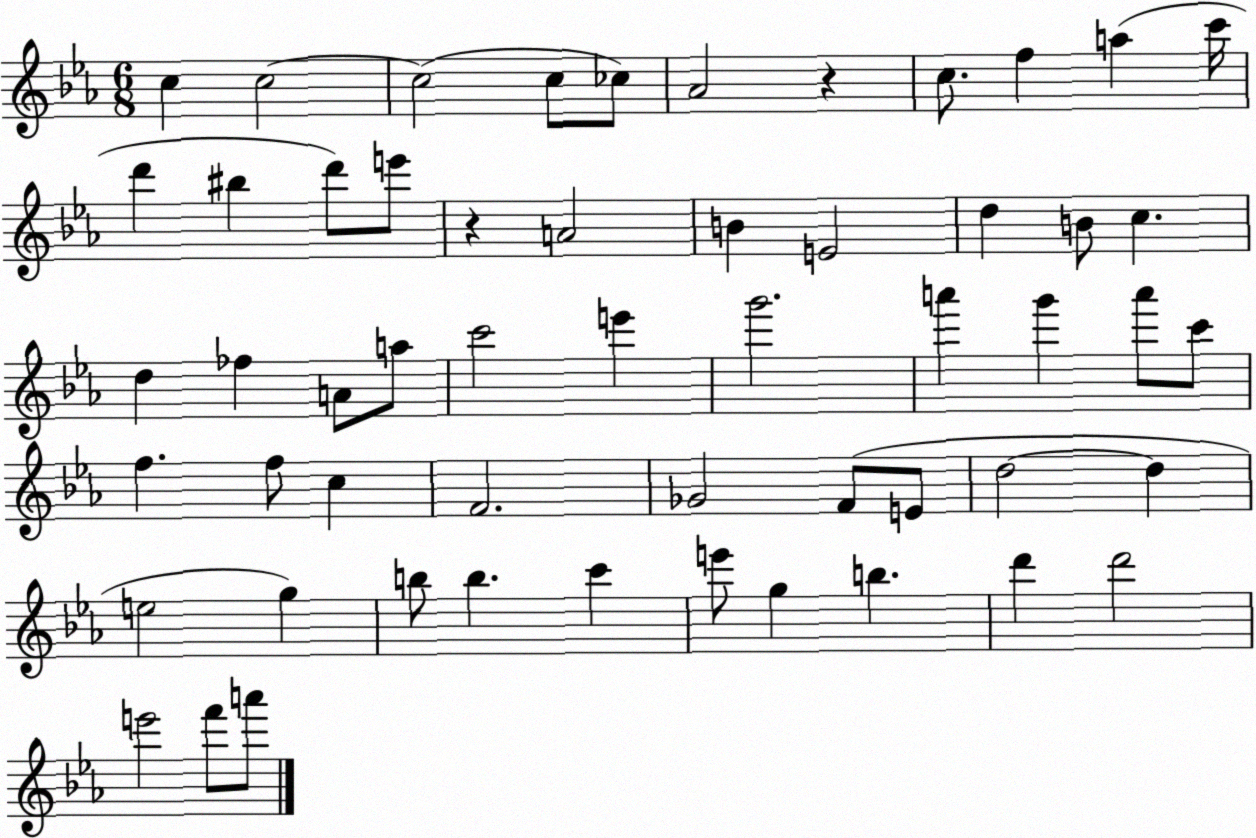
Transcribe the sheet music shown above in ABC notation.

X:1
T:
M:6/8
L:1/8
K:Eb
c2 c4- | (c4 c _c) | A4 z2 | c3/2 f2 (=a2 c'/2 |
d'2 ^b2 d') =e' | z2 =A4 | =B2 =E4 | d2 =B c3 |
d2 _f2 =A =a | c'4 =e'2 | g'6 | =a'2 g'2 =a' c' |
f3 f c2 | F6 | _G4 (F =E | d4- d2 |
=e4 g2) | =b =b3 c'2 | =e' g2 =b3 | d'2 d'4 |
=e'4 f' =a' |]